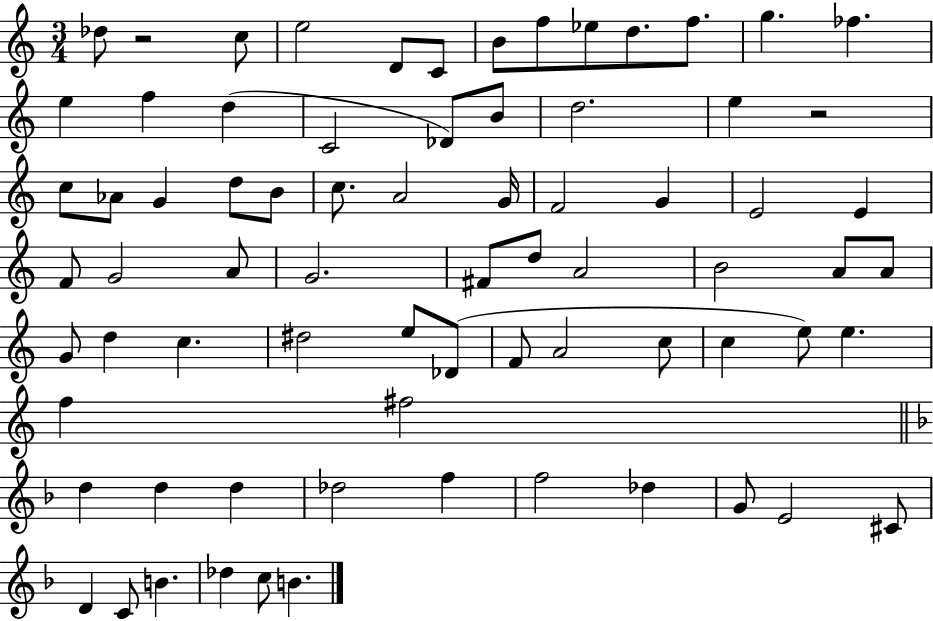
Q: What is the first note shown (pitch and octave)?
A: Db5